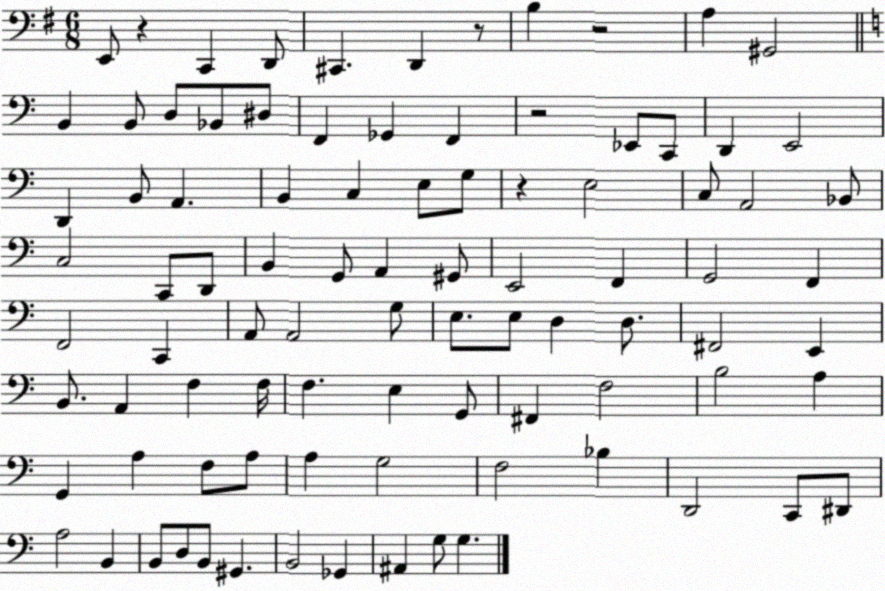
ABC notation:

X:1
T:
M:6/8
L:1/8
K:G clef=bass
E,, z2 C,,2 D,, | ^C,,3 D,,2 z | B,2 z4 | A,2 ^G,,4 ||
K:C clef=bass
B,,2 B,, D, _B,, ^D, | F,,2 _G,,2 F,,2 | z4 _E,, C,, | D,,2 E,,4 |
D,,2 B,, A,,3 | B,,2 C,2 E, G, | z2 E,4 | C, A,,4 _B,, |
C,4 C,, D,, | B,,2 G,, A,,2 ^G,, | E,,4 F,,2 | G,,4 F,,2 |
F,,4 C,,2 | A,, A,,4 G, | E,3/2 E, D,2 D,3/2 | ^F,,4 E,,2 |
B,,3/2 A,,2 F,2 F,/2 | F,3 E,2 G,, | ^F,,2 =F,4 | B,4 A,2 |
G,,2 A,2 F, A, | A,2 G,4 | F,4 _B,2 | D,,4 C,, ^D,, |
A,4 B,,2 | B,, D, B,, ^G,,3 | B,,4 _G,,2 | ^A,,2 G, G,3 |]